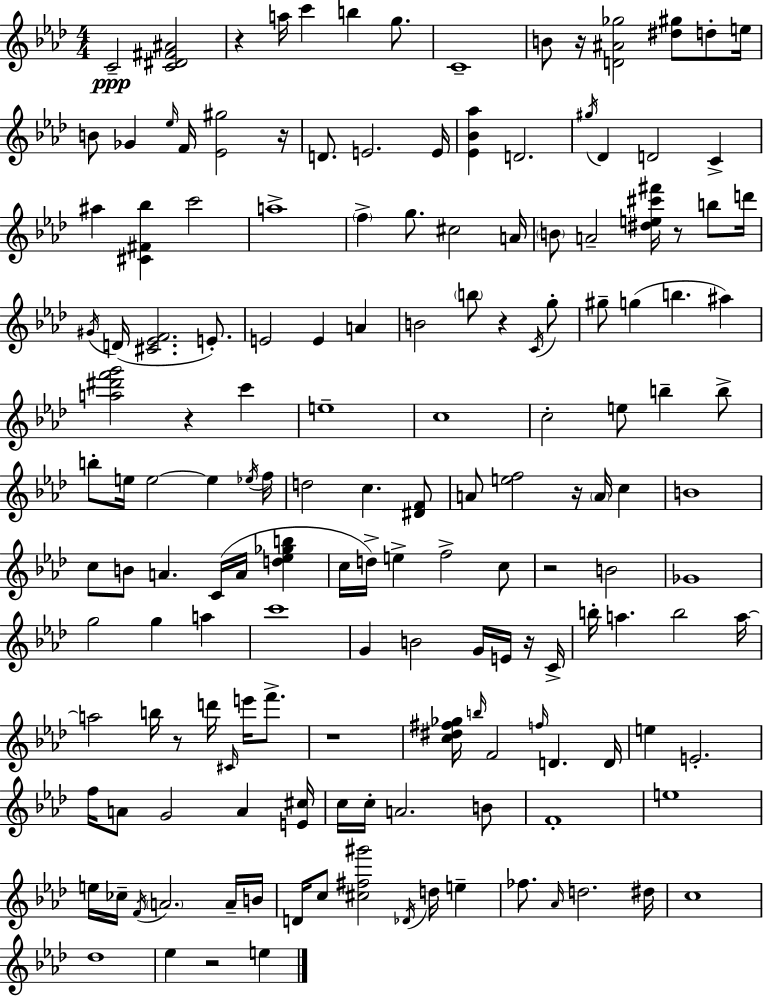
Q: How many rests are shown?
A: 12